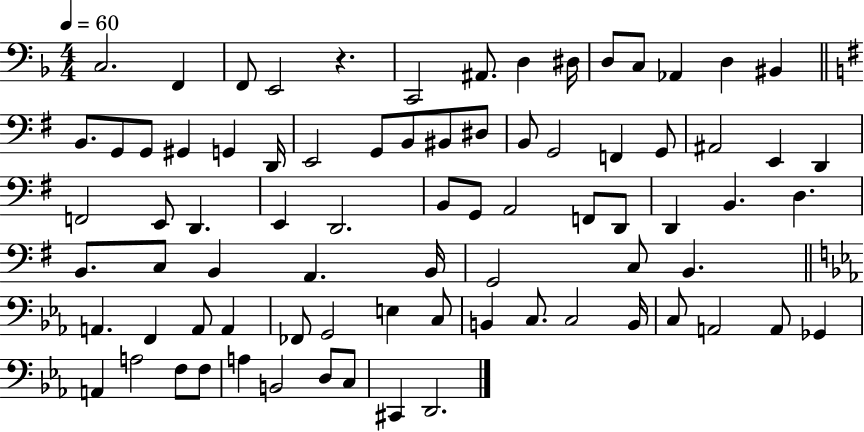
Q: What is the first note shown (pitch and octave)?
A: C3